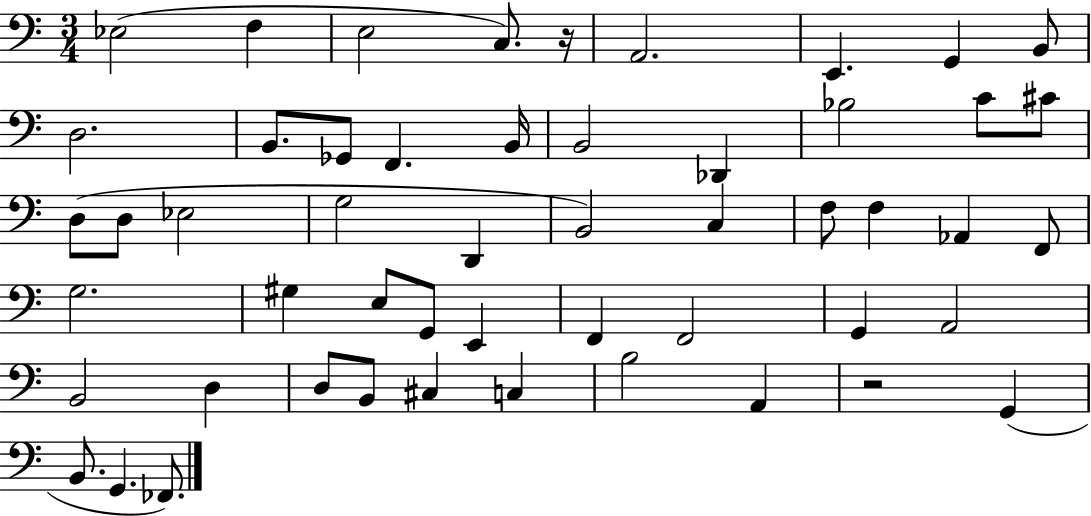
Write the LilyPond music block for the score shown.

{
  \clef bass
  \numericTimeSignature
  \time 3/4
  \key c \major
  ees2( f4 | e2 c8.) r16 | a,2. | e,4. g,4 b,8 | \break d2. | b,8. ges,8 f,4. b,16 | b,2 des,4 | bes2 c'8 cis'8 | \break d8( d8 ees2 | g2 d,4 | b,2) c4 | f8 f4 aes,4 f,8 | \break g2. | gis4 e8 g,8 e,4 | f,4 f,2 | g,4 a,2 | \break b,2 d4 | d8 b,8 cis4 c4 | b2 a,4 | r2 g,4( | \break b,8. g,4. fes,8.) | \bar "|."
}